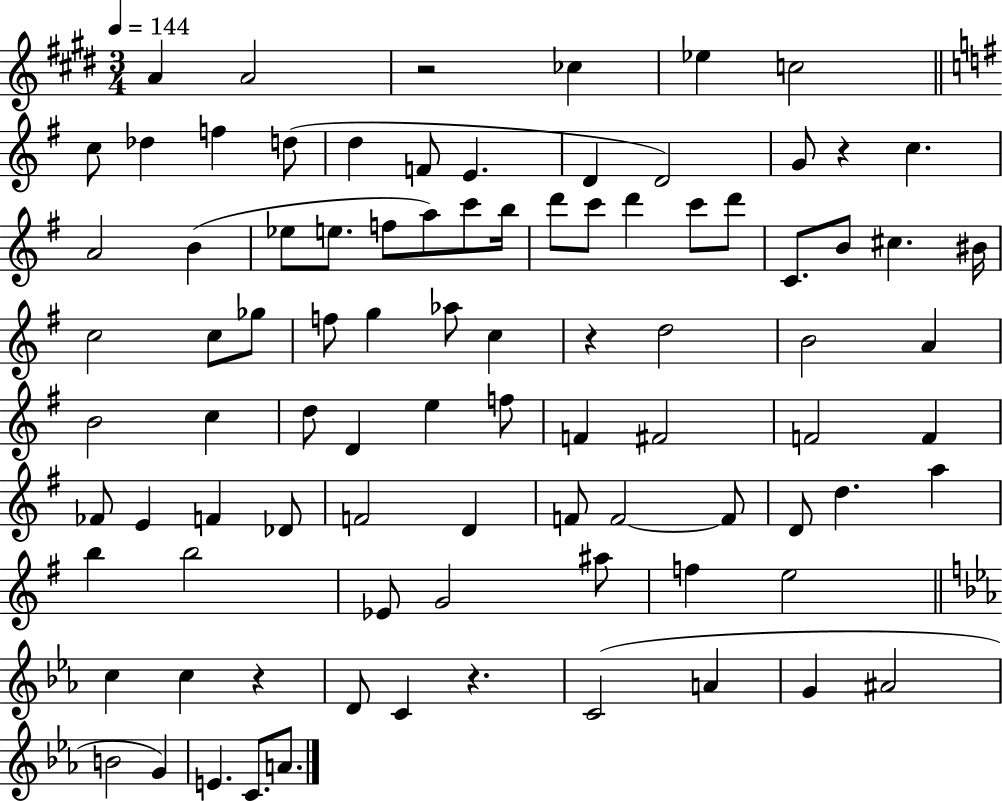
A4/q A4/h R/h Cb5/q Eb5/q C5/h C5/e Db5/q F5/q D5/e D5/q F4/e E4/q. D4/q D4/h G4/e R/q C5/q. A4/h B4/q Eb5/e E5/e. F5/e A5/e C6/e B5/s D6/e C6/e D6/q C6/e D6/e C4/e. B4/e C#5/q. B#4/s C5/h C5/e Gb5/e F5/e G5/q Ab5/e C5/q R/q D5/h B4/h A4/q B4/h C5/q D5/e D4/q E5/q F5/e F4/q F#4/h F4/h F4/q Fb4/e E4/q F4/q Db4/e F4/h D4/q F4/e F4/h F4/e D4/e D5/q. A5/q B5/q B5/h Eb4/e G4/h A#5/e F5/q E5/h C5/q C5/q R/q D4/e C4/q R/q. C4/h A4/q G4/q A#4/h B4/h G4/q E4/q. C4/e. A4/e.